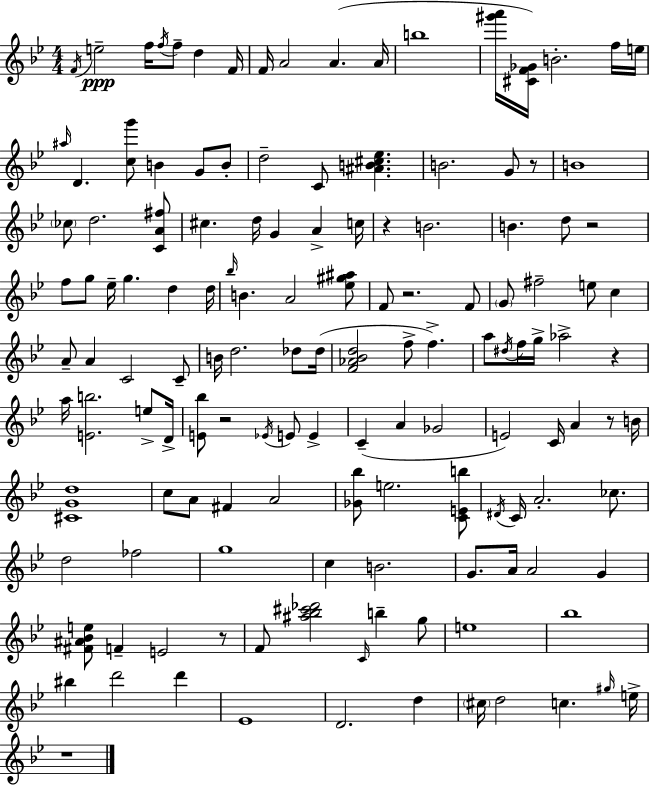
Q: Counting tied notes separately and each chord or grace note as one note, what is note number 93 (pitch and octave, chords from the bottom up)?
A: [Gb4,Bb5]